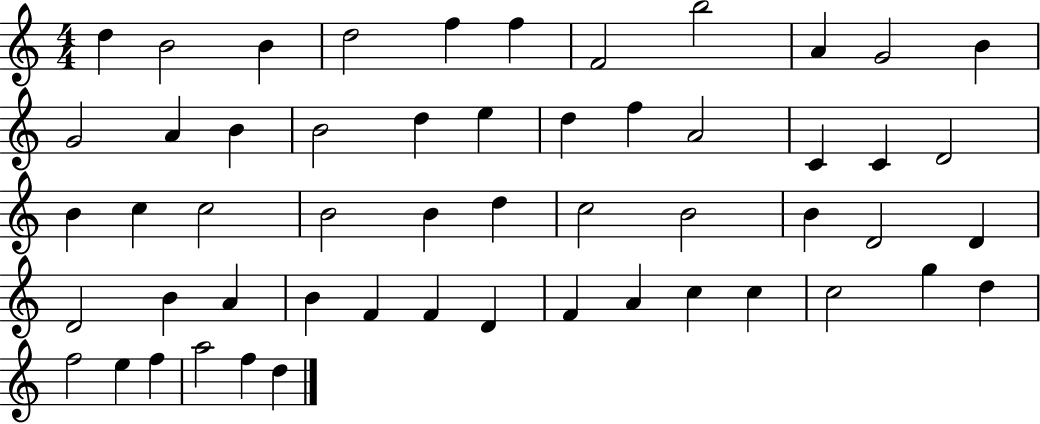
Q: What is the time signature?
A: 4/4